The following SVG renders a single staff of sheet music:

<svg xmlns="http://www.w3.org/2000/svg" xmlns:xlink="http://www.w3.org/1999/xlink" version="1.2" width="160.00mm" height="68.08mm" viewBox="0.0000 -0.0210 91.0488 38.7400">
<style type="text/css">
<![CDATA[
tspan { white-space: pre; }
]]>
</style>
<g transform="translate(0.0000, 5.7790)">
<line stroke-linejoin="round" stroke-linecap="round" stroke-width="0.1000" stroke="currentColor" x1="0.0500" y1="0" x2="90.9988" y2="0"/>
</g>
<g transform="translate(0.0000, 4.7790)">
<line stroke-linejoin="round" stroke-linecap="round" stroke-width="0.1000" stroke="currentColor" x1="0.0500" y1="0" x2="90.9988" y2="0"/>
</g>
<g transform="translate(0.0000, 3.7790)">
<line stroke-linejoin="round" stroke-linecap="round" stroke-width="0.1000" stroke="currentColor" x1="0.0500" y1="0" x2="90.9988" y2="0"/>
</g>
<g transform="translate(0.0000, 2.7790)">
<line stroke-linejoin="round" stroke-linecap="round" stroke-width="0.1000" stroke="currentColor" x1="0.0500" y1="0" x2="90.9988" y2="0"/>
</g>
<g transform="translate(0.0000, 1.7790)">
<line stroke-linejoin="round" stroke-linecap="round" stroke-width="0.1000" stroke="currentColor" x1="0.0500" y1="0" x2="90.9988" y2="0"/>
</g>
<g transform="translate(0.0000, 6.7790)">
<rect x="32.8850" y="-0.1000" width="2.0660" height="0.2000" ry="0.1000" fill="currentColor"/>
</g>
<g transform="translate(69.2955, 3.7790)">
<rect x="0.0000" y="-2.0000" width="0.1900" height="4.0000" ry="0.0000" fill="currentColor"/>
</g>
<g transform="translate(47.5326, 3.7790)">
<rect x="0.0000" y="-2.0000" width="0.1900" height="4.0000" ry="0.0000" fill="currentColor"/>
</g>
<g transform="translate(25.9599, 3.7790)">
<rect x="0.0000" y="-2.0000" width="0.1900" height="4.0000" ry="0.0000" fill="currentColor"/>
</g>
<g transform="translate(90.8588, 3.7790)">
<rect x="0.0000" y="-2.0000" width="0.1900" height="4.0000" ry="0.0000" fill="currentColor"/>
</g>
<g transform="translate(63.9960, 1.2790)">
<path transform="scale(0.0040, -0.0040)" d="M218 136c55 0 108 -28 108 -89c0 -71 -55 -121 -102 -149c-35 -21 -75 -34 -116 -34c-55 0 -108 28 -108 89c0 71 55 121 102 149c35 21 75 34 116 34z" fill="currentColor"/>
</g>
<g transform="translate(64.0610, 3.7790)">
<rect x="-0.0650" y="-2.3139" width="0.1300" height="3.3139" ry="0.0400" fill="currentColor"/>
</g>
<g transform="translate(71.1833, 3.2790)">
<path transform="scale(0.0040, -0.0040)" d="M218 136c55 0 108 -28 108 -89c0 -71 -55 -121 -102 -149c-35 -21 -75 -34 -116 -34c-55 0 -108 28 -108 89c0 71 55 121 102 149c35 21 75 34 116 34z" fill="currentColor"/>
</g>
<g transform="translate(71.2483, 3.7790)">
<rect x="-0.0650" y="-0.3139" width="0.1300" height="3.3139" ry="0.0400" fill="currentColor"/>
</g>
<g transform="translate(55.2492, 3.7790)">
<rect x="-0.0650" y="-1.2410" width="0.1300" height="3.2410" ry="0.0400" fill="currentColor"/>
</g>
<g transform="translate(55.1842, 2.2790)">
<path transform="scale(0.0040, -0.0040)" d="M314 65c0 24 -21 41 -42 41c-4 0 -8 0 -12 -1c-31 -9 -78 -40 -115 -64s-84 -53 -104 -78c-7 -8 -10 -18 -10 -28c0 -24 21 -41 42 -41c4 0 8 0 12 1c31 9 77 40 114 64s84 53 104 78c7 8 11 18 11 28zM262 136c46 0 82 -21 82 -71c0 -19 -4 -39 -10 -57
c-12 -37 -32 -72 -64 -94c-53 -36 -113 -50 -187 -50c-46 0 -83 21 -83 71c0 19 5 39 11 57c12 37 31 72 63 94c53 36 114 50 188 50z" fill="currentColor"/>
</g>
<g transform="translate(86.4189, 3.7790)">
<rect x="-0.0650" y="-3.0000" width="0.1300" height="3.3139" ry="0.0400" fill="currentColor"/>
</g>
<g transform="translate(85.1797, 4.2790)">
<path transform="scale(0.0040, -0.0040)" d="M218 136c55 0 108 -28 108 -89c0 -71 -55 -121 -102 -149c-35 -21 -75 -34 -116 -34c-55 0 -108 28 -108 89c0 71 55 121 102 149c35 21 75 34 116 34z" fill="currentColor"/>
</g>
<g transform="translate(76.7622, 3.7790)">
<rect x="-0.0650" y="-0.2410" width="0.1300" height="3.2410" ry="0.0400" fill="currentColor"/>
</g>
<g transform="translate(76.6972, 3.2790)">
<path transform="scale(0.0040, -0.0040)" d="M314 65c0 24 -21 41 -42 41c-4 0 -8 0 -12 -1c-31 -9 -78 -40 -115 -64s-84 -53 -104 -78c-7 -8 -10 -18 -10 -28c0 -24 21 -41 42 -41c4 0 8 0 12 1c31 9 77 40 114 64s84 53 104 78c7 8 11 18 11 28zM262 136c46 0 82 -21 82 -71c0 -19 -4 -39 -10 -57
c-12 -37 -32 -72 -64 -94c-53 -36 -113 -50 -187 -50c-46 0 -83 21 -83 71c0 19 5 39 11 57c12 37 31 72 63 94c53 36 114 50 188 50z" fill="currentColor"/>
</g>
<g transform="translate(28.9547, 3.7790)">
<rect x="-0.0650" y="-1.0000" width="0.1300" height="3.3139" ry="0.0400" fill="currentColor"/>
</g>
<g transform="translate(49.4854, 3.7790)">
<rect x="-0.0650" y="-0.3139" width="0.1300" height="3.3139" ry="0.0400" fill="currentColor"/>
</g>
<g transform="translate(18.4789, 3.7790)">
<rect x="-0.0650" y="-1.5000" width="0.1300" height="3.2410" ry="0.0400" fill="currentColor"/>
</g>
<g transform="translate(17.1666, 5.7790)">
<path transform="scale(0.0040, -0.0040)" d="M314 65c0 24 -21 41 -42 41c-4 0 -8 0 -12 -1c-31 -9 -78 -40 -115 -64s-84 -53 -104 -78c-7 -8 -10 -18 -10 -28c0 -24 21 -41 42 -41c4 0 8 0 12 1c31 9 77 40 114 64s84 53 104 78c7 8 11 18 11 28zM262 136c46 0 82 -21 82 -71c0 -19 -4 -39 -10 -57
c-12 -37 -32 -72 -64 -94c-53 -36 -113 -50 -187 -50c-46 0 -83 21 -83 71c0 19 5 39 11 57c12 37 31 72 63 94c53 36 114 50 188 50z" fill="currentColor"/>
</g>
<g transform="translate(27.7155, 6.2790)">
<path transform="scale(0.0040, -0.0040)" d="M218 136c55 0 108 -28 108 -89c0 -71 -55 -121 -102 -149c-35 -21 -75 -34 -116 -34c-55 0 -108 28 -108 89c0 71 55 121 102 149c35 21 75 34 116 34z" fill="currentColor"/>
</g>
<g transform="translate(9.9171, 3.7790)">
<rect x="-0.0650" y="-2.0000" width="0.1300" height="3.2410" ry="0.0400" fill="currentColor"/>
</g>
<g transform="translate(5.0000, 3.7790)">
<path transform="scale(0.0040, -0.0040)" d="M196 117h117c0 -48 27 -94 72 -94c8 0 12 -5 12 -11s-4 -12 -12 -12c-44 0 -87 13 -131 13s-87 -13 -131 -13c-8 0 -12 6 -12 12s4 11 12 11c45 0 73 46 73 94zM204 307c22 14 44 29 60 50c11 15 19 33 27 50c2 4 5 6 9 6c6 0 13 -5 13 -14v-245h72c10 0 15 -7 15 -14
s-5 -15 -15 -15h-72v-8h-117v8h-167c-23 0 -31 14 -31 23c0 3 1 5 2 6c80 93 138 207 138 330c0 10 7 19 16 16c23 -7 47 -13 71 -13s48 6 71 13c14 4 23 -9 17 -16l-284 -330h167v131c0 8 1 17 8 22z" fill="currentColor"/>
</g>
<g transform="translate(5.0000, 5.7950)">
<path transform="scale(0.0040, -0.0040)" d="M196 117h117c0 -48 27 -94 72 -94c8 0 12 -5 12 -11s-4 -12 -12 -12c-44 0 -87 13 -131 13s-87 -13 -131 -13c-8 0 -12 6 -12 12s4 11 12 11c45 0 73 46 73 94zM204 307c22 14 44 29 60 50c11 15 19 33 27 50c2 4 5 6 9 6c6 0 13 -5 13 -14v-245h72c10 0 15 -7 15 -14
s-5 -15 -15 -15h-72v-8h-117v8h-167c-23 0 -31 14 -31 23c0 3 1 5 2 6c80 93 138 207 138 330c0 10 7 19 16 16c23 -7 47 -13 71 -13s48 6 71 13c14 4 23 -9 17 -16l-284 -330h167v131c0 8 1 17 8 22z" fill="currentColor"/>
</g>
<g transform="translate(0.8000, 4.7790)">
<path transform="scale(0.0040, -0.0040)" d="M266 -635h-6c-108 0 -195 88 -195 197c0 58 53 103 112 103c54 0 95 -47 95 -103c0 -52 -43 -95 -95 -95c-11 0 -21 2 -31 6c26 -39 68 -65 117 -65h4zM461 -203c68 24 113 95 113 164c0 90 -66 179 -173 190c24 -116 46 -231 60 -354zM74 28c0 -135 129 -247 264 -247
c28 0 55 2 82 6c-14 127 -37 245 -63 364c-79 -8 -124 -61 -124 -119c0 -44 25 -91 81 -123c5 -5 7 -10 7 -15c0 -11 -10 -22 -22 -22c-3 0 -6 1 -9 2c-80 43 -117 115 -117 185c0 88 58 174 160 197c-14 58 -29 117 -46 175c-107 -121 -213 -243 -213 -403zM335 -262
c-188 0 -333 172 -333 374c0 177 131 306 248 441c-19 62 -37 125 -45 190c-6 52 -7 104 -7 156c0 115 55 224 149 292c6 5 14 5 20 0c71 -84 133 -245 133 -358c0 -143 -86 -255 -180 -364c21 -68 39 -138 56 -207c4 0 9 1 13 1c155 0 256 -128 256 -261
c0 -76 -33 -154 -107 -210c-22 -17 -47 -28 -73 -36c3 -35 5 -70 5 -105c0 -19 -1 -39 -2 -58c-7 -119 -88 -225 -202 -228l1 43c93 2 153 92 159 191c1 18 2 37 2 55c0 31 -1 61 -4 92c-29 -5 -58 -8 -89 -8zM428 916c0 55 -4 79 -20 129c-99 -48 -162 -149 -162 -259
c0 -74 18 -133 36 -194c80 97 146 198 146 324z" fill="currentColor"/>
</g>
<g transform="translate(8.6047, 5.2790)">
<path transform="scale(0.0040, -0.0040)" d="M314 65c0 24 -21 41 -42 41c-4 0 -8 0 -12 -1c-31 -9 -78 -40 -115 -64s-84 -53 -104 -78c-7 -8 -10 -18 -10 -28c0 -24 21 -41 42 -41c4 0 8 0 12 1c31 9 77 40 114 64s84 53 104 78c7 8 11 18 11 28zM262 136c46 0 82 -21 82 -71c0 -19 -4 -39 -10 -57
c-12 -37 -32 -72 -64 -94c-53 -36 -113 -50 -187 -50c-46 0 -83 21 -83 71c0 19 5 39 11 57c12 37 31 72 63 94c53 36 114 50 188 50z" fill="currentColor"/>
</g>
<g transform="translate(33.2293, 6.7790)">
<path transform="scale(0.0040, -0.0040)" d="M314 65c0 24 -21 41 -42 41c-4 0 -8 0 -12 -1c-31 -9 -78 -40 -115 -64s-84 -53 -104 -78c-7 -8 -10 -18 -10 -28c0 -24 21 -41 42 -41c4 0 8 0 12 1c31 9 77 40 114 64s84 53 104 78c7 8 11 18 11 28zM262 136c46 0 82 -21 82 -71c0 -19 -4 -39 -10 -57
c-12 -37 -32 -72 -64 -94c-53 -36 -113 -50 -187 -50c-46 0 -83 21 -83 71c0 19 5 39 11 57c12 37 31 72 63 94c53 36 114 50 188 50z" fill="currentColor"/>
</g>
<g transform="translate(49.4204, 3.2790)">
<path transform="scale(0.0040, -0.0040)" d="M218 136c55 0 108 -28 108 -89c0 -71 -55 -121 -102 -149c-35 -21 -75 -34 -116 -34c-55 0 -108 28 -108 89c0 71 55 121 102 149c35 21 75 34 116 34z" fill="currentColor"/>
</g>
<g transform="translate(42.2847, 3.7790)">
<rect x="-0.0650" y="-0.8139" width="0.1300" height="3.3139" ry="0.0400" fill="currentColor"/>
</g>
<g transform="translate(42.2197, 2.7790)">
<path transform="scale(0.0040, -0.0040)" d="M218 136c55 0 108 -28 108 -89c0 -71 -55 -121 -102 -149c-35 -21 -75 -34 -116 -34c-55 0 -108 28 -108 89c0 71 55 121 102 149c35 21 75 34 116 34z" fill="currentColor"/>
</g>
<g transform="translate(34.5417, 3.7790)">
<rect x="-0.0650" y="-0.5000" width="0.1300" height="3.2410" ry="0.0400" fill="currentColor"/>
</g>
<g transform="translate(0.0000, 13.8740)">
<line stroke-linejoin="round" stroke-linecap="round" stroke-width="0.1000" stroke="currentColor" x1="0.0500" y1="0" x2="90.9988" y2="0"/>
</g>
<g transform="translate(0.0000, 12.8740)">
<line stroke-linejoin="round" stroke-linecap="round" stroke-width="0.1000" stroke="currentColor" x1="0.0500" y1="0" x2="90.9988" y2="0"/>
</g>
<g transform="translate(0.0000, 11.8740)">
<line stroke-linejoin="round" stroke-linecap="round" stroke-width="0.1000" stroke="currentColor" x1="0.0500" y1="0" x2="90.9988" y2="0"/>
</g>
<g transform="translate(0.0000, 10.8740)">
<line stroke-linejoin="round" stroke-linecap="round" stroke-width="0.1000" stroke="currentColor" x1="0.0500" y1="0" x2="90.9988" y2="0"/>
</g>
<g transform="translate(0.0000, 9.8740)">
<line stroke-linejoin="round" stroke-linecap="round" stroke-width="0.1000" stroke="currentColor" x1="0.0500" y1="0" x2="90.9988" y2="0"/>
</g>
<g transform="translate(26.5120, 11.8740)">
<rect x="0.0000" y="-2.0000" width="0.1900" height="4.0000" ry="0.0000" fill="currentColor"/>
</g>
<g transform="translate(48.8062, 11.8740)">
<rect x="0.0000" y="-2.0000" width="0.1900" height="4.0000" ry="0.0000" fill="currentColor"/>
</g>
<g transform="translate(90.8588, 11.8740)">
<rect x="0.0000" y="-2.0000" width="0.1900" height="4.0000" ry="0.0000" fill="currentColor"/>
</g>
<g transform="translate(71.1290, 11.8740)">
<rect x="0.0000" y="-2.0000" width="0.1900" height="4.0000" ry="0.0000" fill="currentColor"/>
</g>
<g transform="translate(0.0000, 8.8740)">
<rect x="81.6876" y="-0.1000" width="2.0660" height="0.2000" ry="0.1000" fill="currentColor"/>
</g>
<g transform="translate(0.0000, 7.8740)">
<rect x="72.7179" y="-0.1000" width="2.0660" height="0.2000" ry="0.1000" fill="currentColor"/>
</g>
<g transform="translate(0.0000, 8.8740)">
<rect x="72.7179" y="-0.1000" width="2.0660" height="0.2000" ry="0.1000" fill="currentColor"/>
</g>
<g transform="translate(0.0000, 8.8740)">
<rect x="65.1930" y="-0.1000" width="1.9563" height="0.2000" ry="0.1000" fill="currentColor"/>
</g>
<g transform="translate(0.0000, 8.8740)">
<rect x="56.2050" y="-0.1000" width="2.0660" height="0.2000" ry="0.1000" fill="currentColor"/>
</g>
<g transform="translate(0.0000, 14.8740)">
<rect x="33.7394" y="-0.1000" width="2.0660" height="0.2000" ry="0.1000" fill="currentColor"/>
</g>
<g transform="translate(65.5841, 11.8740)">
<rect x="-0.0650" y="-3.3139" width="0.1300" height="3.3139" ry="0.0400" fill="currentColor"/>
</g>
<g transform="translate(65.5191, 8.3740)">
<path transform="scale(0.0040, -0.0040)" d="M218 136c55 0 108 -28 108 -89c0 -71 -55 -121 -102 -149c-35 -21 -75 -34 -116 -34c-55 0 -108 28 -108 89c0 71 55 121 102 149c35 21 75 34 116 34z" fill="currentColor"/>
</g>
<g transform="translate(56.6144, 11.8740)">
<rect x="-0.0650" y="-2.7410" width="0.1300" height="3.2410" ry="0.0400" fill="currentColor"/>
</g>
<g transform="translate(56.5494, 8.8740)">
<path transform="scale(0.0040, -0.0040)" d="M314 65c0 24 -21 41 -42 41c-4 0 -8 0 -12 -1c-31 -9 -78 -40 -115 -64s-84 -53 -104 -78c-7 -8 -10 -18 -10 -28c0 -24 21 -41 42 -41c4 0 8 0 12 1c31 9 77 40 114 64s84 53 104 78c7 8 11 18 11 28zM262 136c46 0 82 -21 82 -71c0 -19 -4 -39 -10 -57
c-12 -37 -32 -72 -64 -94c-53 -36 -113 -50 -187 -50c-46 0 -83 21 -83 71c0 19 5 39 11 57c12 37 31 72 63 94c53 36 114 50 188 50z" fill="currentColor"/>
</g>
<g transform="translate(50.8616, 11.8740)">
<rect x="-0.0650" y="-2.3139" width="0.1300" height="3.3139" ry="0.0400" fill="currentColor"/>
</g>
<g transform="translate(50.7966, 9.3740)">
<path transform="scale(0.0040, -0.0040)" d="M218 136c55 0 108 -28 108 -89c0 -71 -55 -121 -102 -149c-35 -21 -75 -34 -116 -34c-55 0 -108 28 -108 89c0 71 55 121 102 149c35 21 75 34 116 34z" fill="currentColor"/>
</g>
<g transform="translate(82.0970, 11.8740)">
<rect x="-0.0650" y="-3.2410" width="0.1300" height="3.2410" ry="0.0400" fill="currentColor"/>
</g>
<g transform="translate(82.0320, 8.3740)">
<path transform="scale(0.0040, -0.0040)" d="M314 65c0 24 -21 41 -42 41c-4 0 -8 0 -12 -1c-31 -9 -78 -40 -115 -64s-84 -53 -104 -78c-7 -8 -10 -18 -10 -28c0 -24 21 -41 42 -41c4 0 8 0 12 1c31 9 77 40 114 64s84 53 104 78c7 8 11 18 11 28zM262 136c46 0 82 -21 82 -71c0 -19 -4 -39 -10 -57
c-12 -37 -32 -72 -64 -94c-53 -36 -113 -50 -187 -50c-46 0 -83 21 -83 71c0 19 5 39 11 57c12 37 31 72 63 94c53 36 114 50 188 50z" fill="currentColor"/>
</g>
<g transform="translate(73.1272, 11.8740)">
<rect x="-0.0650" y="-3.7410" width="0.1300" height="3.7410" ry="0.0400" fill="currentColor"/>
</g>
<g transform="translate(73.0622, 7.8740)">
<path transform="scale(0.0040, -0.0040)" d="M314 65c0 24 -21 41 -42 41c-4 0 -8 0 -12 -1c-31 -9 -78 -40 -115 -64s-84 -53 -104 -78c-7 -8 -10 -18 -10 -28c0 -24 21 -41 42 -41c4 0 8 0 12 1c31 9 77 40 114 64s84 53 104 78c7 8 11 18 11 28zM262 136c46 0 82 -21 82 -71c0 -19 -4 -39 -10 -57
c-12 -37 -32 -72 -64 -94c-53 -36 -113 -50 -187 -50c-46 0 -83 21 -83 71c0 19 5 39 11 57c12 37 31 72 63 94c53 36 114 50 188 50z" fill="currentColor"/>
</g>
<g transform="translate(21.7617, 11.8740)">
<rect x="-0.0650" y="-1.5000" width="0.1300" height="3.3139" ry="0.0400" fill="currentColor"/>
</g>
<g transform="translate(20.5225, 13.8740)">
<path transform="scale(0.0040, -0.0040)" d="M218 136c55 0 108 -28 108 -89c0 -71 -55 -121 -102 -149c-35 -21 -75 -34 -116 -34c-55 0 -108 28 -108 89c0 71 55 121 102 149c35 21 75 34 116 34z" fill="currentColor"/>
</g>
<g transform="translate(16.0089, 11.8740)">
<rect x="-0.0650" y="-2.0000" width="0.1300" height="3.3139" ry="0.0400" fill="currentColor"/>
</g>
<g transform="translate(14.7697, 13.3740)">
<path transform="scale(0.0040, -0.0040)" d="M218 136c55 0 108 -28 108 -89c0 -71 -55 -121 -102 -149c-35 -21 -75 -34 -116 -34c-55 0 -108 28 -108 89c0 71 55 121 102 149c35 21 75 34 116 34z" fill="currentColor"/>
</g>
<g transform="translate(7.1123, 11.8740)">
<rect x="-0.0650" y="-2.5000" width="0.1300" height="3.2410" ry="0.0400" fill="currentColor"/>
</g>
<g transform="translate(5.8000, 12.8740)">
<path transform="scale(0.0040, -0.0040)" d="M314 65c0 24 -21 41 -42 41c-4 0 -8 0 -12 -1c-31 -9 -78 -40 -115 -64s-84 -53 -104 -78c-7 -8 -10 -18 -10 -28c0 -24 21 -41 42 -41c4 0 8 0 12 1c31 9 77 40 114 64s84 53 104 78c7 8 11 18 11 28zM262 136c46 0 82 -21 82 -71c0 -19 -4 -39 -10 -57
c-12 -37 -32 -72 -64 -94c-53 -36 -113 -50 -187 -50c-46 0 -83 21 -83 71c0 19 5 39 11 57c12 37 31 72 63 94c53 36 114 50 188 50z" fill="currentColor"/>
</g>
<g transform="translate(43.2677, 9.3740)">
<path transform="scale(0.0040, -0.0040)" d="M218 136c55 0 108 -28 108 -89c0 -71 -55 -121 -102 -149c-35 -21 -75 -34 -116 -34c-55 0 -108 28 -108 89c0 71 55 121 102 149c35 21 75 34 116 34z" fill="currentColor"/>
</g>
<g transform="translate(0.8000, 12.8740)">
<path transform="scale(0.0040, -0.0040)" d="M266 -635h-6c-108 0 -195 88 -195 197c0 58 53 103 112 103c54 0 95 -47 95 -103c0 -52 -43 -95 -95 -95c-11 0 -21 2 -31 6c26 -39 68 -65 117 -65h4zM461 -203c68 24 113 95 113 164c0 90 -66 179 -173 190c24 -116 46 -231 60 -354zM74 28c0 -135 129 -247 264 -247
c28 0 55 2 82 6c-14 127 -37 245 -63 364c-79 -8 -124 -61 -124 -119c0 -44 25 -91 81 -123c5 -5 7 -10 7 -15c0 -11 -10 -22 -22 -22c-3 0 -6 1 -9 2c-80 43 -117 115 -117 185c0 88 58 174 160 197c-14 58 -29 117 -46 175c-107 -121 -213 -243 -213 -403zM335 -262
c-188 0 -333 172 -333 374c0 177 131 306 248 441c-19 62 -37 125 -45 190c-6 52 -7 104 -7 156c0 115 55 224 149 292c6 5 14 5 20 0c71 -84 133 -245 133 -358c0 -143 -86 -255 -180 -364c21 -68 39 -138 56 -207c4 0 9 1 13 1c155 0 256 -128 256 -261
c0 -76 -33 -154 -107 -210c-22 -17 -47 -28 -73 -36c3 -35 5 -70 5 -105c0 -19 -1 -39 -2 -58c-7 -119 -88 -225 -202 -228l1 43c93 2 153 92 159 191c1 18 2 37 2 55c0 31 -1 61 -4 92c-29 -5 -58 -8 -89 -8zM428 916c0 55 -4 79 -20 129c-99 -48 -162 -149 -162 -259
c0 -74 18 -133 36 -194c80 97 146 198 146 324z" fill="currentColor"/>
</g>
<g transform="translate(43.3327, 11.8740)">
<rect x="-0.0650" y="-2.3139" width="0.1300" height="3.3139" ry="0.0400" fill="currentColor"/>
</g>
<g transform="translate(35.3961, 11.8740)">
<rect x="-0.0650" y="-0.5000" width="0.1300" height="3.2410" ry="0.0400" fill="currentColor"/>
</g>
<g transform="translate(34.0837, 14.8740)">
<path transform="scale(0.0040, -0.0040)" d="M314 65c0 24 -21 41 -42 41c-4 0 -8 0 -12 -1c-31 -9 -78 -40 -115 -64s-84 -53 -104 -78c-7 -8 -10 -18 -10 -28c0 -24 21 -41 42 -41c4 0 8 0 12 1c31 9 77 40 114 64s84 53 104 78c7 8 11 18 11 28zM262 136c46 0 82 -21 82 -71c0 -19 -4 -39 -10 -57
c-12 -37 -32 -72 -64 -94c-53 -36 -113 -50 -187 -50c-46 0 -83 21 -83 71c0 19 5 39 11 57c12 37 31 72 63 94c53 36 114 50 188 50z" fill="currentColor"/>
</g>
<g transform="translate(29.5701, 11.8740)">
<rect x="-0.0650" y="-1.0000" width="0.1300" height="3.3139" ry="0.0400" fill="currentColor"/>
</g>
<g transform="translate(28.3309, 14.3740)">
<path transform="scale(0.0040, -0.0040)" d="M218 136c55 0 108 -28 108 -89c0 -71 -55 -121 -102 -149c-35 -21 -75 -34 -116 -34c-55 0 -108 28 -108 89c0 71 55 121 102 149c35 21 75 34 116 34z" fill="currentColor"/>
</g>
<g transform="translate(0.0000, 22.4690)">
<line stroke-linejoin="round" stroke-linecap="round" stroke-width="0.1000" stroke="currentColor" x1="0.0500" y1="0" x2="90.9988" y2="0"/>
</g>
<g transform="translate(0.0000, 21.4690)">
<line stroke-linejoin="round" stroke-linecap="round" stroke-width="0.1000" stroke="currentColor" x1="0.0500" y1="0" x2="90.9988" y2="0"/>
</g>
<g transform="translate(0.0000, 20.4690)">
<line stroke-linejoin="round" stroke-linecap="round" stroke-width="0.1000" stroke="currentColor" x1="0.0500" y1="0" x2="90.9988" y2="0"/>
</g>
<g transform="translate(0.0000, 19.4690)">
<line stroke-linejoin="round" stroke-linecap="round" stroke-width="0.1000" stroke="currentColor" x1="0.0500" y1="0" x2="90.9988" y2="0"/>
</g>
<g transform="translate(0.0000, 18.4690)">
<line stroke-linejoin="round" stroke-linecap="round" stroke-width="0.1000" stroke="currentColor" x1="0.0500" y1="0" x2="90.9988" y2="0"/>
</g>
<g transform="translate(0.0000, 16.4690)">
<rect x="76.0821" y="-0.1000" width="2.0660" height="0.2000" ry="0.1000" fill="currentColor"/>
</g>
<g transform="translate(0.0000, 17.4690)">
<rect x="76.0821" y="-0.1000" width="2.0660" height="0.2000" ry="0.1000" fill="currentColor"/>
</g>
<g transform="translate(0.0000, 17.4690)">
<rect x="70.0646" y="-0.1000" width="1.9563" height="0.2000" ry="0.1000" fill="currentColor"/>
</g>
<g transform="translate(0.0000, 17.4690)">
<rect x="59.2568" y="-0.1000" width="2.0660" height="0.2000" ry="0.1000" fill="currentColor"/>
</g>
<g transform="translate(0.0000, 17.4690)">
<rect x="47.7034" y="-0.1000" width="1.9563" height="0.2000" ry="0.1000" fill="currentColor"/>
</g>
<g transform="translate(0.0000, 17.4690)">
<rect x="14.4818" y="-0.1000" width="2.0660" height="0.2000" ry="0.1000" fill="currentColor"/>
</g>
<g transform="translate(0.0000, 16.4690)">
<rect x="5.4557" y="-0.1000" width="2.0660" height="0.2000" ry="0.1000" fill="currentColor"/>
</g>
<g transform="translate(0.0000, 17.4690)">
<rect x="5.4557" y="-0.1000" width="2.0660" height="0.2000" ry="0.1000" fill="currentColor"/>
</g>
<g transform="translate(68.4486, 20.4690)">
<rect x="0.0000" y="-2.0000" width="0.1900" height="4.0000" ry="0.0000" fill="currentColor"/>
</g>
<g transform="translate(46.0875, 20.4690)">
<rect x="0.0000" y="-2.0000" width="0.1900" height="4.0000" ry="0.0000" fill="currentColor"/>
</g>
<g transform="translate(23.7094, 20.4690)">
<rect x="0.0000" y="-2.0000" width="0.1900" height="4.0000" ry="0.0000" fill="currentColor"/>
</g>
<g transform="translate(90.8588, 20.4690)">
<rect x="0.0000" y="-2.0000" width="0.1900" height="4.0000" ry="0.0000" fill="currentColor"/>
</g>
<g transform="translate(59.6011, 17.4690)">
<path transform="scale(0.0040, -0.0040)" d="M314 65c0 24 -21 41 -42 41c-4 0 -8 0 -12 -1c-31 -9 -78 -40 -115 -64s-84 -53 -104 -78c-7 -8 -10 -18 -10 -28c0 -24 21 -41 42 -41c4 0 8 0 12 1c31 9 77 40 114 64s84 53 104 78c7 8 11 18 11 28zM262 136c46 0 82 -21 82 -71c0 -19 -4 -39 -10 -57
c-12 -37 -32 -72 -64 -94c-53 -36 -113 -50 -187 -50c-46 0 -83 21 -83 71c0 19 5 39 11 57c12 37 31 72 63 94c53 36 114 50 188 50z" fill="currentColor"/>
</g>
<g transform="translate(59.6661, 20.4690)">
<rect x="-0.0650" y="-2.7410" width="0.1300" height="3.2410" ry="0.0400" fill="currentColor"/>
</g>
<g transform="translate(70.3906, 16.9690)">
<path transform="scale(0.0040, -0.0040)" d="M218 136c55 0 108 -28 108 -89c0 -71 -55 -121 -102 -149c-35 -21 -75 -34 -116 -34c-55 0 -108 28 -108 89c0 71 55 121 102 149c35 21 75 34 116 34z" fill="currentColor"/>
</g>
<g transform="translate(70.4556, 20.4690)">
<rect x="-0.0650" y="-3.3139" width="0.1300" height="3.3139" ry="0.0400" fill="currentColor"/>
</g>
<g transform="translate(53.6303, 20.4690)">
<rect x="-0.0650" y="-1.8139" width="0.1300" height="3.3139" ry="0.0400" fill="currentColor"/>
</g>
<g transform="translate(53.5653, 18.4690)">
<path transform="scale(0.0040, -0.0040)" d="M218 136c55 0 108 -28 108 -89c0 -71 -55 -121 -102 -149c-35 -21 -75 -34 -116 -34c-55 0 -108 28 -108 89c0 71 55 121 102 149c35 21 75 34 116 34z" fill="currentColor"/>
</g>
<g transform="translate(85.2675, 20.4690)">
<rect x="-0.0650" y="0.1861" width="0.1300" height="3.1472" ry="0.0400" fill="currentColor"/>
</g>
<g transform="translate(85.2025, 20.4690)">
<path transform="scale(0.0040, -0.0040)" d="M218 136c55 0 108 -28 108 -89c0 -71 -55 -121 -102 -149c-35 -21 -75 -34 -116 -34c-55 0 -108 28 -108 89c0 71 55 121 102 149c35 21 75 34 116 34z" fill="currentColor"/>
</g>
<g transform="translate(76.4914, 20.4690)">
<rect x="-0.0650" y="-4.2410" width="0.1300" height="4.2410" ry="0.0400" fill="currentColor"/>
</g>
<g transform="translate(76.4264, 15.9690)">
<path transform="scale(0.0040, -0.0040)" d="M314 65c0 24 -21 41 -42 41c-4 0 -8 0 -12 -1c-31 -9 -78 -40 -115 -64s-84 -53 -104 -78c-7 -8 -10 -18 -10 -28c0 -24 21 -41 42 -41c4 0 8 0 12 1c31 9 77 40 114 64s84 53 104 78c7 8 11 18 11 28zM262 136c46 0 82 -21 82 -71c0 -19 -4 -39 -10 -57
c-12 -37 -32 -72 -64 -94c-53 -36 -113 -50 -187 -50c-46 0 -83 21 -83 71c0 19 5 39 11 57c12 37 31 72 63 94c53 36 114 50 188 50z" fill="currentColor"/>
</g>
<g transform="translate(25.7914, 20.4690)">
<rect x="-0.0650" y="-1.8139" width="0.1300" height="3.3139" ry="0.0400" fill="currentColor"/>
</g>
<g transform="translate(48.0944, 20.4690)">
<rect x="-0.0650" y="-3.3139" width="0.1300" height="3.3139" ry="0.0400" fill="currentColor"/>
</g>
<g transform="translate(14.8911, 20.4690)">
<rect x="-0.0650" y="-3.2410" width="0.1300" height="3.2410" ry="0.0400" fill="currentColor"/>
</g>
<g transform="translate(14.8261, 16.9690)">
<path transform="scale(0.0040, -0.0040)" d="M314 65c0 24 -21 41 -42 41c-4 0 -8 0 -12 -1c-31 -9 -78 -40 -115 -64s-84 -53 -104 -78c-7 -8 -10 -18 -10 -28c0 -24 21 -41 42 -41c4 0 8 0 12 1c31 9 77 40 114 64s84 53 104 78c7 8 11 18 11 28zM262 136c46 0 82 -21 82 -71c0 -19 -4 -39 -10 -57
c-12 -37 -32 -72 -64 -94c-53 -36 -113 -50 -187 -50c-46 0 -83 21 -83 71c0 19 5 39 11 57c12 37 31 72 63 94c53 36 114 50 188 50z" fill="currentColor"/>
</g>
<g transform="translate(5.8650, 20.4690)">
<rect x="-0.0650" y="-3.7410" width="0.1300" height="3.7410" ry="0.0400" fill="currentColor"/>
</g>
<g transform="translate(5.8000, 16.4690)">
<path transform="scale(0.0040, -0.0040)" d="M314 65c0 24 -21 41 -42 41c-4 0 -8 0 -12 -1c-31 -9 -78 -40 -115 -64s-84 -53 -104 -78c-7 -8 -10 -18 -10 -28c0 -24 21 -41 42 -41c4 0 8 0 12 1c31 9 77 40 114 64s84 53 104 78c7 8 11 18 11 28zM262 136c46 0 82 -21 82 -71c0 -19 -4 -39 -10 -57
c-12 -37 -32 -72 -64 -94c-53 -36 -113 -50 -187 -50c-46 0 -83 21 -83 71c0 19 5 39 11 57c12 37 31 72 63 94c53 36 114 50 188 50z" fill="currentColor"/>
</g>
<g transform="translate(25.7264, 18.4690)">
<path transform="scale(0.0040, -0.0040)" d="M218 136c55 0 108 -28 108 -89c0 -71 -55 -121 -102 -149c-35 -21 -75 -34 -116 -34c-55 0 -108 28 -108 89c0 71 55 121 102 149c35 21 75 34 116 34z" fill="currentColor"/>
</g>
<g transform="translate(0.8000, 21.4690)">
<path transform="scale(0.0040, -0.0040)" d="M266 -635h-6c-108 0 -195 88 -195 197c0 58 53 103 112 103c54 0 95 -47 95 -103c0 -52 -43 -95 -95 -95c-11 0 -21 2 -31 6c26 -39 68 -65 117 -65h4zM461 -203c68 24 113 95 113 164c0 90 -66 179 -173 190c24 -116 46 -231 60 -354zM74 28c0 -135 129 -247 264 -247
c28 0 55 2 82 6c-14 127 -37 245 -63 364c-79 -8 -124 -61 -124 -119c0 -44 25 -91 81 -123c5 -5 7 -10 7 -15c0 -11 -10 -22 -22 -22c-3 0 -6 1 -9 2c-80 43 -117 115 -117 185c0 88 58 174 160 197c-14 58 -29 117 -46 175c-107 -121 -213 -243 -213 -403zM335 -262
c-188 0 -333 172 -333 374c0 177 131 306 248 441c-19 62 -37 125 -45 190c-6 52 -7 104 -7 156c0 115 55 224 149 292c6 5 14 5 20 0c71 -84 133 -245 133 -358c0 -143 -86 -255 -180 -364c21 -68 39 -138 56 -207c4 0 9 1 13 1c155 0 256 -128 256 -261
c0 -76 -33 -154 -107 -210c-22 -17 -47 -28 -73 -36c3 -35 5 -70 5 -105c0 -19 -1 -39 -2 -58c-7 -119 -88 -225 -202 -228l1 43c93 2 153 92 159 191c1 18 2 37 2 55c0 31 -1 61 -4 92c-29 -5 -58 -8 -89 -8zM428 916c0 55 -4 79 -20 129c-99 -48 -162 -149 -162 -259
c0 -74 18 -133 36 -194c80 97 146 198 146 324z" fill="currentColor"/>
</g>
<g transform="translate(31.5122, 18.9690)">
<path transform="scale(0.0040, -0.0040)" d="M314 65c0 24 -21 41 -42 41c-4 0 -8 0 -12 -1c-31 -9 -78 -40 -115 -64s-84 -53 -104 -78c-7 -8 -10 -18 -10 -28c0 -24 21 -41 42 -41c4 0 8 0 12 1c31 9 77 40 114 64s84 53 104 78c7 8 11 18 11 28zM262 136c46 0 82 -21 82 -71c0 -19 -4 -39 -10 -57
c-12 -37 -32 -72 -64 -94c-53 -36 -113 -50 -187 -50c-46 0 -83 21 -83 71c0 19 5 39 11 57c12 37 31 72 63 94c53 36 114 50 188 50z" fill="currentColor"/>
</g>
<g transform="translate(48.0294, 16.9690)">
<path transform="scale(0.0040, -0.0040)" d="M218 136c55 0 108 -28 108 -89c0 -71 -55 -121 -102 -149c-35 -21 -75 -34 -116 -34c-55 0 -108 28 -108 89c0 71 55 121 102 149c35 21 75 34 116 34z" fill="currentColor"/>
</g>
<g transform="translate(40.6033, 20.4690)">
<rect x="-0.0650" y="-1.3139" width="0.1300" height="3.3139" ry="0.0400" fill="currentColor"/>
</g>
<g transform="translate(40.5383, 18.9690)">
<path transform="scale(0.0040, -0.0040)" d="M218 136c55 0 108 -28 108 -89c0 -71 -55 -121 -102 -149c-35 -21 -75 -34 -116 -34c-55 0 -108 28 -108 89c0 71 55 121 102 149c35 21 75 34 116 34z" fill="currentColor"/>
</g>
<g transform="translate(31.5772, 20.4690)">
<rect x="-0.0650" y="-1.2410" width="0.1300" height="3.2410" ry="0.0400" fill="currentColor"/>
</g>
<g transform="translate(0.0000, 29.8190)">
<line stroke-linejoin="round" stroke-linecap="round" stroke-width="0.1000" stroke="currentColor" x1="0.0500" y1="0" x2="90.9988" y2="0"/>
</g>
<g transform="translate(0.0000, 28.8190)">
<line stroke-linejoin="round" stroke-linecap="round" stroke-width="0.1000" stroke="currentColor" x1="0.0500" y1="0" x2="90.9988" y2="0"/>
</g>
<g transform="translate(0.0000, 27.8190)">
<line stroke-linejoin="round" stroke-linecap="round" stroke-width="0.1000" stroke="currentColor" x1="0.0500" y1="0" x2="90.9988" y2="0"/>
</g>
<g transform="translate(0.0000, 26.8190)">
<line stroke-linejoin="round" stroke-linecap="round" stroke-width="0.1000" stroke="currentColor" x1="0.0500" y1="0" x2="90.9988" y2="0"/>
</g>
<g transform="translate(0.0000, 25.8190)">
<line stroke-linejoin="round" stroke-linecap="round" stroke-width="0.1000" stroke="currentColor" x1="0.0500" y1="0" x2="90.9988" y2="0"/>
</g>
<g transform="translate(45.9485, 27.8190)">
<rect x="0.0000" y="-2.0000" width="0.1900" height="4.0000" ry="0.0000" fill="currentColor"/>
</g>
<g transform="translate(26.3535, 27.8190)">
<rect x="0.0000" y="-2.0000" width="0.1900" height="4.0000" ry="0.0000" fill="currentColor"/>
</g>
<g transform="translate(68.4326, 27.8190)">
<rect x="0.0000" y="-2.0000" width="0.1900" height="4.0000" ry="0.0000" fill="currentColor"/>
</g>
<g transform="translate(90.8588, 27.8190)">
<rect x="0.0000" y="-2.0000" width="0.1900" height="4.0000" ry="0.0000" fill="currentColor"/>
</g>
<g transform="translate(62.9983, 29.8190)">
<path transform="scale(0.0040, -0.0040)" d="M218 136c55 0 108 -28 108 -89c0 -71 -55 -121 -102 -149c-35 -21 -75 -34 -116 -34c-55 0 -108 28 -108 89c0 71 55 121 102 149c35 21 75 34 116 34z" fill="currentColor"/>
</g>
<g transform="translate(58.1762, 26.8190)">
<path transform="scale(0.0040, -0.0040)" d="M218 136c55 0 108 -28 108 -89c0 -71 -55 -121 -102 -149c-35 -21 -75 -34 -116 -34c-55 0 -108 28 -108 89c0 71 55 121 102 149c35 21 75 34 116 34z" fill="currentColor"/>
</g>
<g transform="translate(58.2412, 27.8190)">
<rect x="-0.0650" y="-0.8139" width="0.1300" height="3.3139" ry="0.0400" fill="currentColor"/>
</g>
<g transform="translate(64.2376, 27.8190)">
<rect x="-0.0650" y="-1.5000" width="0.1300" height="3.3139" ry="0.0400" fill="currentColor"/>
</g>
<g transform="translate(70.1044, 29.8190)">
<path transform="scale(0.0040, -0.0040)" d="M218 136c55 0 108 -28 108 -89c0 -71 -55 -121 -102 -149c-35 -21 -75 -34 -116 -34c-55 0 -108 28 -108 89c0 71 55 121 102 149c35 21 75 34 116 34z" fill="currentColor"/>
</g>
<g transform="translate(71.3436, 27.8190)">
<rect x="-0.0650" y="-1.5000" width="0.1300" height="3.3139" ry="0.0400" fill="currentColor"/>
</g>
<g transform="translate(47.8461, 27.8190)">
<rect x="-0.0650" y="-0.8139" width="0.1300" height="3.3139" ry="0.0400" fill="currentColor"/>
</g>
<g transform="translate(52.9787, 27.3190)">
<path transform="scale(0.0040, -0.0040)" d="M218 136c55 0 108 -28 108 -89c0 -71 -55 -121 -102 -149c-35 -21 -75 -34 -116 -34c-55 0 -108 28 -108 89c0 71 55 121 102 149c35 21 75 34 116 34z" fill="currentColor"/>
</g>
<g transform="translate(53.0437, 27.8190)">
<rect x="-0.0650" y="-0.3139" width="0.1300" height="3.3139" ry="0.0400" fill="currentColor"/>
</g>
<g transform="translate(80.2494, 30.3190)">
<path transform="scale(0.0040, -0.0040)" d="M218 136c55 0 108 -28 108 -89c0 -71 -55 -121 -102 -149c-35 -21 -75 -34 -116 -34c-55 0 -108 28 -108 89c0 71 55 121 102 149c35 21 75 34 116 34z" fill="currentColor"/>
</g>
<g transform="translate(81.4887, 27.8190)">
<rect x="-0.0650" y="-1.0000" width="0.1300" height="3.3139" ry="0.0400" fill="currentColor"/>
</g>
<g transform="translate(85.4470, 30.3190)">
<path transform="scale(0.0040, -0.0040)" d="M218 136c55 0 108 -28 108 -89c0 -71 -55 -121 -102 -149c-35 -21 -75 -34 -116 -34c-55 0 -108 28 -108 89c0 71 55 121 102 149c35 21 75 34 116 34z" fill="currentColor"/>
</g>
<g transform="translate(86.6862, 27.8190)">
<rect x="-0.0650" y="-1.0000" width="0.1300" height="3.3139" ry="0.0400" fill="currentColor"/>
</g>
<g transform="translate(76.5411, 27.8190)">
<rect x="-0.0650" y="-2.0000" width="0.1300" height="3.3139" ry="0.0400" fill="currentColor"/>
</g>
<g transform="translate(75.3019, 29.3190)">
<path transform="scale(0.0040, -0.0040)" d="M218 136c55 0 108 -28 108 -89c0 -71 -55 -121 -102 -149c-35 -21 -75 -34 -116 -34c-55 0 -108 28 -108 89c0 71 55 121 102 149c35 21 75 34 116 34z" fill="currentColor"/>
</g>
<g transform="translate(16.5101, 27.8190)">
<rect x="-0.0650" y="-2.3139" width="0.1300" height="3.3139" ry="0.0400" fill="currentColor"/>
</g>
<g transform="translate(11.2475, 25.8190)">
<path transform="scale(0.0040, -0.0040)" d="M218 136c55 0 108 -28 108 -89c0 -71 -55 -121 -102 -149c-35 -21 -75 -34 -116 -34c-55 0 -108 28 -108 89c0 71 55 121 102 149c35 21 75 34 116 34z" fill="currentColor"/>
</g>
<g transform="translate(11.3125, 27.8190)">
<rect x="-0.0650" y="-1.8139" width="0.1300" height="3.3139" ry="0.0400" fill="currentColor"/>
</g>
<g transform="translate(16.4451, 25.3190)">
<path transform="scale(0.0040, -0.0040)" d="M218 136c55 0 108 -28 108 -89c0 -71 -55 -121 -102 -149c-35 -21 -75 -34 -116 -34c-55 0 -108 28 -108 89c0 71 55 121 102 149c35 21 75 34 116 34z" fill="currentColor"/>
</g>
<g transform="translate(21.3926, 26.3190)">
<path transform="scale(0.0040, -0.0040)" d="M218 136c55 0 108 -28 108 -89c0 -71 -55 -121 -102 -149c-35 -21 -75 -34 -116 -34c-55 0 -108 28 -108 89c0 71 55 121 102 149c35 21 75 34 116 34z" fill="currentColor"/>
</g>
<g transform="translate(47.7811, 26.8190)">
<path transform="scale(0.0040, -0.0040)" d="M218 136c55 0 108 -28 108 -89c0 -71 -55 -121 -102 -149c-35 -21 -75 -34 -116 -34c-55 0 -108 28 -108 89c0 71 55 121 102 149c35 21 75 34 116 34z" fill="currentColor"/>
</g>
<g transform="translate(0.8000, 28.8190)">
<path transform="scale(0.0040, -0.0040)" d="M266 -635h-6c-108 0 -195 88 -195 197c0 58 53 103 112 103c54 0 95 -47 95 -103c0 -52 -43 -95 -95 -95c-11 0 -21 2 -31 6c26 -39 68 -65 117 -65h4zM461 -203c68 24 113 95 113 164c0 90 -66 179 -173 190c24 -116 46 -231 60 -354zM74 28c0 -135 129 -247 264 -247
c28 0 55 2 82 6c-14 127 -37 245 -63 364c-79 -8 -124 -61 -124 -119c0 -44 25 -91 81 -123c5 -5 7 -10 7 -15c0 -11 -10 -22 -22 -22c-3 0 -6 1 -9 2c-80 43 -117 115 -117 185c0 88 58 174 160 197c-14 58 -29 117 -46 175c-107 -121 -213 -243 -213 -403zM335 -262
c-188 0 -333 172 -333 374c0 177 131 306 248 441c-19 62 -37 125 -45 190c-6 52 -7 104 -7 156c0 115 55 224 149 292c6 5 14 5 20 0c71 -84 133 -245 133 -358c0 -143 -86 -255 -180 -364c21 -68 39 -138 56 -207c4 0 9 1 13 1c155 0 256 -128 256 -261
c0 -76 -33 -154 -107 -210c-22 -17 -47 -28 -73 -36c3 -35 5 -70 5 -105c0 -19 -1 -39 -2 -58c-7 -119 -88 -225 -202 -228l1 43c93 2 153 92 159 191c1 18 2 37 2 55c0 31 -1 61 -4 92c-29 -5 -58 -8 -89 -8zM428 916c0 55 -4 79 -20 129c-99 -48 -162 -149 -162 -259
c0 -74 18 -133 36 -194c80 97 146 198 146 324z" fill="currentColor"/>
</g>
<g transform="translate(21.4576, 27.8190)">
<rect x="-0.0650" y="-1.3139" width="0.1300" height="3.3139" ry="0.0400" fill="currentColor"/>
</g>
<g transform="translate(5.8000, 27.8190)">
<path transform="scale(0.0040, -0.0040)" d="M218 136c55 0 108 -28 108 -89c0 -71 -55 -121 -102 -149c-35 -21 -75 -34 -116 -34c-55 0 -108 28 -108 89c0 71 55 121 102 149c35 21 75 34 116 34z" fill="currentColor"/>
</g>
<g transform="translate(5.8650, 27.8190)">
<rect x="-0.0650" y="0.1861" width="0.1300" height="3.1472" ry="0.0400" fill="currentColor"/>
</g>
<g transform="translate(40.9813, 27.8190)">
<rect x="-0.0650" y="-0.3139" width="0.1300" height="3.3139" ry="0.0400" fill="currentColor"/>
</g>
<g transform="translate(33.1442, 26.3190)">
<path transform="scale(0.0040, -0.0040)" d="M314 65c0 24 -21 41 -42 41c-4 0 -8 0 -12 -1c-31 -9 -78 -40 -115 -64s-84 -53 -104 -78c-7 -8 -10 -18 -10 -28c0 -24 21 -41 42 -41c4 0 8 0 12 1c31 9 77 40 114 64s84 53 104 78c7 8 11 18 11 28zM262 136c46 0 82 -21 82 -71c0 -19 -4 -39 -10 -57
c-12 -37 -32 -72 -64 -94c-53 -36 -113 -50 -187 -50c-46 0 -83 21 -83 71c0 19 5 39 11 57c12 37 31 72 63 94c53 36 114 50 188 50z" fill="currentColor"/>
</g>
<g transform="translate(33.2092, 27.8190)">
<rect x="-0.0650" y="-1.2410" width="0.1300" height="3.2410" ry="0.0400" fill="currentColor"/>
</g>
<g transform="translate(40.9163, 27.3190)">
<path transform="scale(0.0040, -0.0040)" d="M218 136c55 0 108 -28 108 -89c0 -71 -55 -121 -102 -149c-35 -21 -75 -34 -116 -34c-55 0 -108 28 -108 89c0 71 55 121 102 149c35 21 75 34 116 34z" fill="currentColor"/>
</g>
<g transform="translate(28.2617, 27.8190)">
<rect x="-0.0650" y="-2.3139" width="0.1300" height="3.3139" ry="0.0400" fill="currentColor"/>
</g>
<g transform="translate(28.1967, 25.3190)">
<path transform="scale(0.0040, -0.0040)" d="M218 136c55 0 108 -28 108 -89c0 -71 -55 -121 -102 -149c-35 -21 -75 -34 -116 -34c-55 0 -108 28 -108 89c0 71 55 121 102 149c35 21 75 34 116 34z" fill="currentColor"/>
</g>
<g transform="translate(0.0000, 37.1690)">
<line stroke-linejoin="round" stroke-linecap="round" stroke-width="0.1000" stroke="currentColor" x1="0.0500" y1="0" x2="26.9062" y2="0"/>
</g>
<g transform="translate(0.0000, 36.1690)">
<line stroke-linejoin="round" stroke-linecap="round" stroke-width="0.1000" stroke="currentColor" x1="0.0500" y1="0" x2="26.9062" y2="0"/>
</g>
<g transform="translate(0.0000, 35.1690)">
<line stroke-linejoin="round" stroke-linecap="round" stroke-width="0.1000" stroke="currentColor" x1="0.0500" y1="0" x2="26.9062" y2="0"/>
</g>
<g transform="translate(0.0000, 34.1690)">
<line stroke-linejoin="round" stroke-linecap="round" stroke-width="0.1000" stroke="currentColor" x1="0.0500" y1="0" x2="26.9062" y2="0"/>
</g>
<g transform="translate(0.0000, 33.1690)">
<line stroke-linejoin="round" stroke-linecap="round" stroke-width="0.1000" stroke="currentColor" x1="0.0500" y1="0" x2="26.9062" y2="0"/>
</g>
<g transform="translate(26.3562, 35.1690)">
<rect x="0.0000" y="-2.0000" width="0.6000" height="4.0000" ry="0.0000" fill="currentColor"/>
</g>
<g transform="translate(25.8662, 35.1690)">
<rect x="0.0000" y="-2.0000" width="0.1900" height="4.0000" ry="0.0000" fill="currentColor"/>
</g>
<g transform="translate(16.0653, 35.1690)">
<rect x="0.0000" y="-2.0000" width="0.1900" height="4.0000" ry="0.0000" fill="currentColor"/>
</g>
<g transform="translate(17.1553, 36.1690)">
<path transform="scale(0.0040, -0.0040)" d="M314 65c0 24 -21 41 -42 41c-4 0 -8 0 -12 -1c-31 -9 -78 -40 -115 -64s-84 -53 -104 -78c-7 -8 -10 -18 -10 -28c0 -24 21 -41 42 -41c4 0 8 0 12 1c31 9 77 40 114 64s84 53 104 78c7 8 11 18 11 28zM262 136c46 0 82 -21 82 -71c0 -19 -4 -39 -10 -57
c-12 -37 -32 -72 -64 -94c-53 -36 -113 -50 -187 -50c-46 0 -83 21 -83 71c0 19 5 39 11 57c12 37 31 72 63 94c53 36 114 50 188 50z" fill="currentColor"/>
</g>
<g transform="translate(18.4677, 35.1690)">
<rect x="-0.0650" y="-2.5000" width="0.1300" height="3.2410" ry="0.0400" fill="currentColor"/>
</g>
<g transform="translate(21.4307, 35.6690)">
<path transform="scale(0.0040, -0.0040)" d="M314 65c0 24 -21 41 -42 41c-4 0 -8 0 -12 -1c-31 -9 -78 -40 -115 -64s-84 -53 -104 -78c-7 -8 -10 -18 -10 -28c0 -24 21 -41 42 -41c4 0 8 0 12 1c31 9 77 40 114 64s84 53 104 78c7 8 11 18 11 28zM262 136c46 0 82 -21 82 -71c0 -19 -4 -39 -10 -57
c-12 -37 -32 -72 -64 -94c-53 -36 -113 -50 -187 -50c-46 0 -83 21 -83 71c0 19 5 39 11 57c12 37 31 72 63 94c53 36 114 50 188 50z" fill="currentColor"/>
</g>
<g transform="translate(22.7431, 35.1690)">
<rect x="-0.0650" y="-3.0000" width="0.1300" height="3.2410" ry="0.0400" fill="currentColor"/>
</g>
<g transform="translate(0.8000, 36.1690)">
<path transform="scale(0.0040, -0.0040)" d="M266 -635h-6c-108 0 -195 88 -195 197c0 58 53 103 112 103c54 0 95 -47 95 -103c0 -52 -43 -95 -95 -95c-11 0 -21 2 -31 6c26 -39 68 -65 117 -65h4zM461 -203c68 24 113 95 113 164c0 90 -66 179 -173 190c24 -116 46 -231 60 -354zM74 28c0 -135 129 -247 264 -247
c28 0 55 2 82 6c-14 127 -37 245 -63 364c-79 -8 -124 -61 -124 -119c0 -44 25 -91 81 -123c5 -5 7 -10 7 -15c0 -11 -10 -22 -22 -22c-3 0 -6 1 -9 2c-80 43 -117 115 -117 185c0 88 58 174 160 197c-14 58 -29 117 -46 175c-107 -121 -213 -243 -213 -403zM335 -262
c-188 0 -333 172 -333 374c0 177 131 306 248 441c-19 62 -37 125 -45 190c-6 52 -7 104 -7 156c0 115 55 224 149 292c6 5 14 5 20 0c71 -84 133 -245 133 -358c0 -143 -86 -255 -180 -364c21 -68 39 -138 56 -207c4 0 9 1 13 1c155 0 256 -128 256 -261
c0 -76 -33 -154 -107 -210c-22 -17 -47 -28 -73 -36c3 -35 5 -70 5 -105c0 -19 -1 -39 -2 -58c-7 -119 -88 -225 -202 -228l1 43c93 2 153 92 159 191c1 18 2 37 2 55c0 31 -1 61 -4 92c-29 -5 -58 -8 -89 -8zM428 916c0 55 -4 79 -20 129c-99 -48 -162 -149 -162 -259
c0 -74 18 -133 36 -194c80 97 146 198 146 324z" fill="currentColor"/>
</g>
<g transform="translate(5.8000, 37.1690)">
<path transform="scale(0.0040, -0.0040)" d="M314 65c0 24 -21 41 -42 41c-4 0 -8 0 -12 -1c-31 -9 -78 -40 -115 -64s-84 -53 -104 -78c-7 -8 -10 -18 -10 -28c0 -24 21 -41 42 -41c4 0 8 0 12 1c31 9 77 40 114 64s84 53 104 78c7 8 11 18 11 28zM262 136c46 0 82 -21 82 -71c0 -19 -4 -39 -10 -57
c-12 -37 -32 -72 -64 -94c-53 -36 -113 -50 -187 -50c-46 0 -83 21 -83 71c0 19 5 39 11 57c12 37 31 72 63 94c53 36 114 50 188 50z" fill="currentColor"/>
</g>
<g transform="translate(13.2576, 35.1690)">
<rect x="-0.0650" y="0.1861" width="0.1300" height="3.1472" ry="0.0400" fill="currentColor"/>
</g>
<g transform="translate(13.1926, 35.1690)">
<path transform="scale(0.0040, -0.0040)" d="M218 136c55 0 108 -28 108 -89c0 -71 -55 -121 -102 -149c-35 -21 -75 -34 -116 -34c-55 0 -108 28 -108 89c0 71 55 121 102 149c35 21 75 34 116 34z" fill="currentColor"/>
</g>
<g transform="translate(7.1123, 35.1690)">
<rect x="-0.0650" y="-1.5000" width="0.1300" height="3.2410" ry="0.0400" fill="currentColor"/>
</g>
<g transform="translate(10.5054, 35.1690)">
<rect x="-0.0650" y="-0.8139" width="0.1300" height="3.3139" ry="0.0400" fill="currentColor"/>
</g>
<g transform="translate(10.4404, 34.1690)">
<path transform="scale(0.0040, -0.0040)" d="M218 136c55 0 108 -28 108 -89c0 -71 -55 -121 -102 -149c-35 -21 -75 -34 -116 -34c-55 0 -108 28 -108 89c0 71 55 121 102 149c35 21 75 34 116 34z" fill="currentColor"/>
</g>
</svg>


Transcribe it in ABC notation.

X:1
T:
M:4/4
L:1/8
K:C
F4 E4 | D2 C4 d2 | c2 e4 g2 | c2 c4 A2 |
G4 F2 E2 | D2 C4 g2 | g2 a4 b2 | c'4 b4 |
c'4 b4 | f2 e4 e2 | b2 f2 a4 | b2 d'4 B2 |
B2 f2 g2 e2 | g2 e4 c2 | d2 c2 d2 E2 | E2 F2 D2 D2 |
E4 d2 B2 | G4 A4 |]